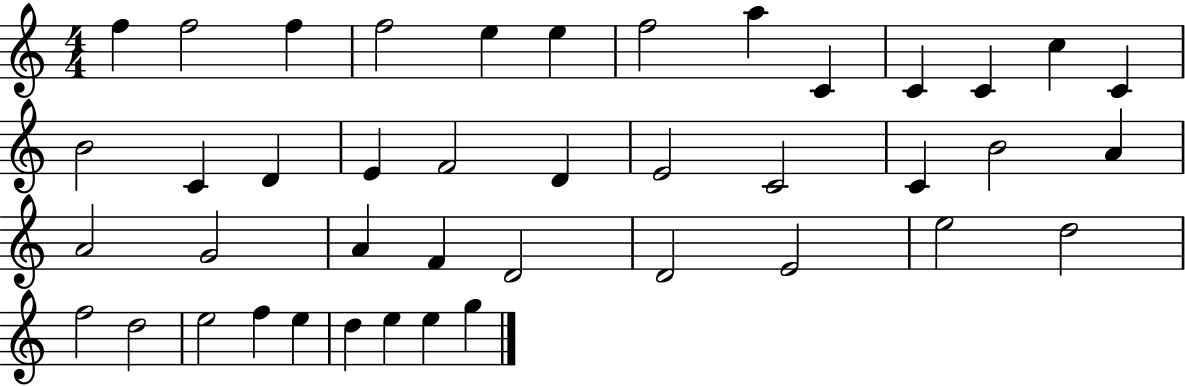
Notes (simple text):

F5/q F5/h F5/q F5/h E5/q E5/q F5/h A5/q C4/q C4/q C4/q C5/q C4/q B4/h C4/q D4/q E4/q F4/h D4/q E4/h C4/h C4/q B4/h A4/q A4/h G4/h A4/q F4/q D4/h D4/h E4/h E5/h D5/h F5/h D5/h E5/h F5/q E5/q D5/q E5/q E5/q G5/q